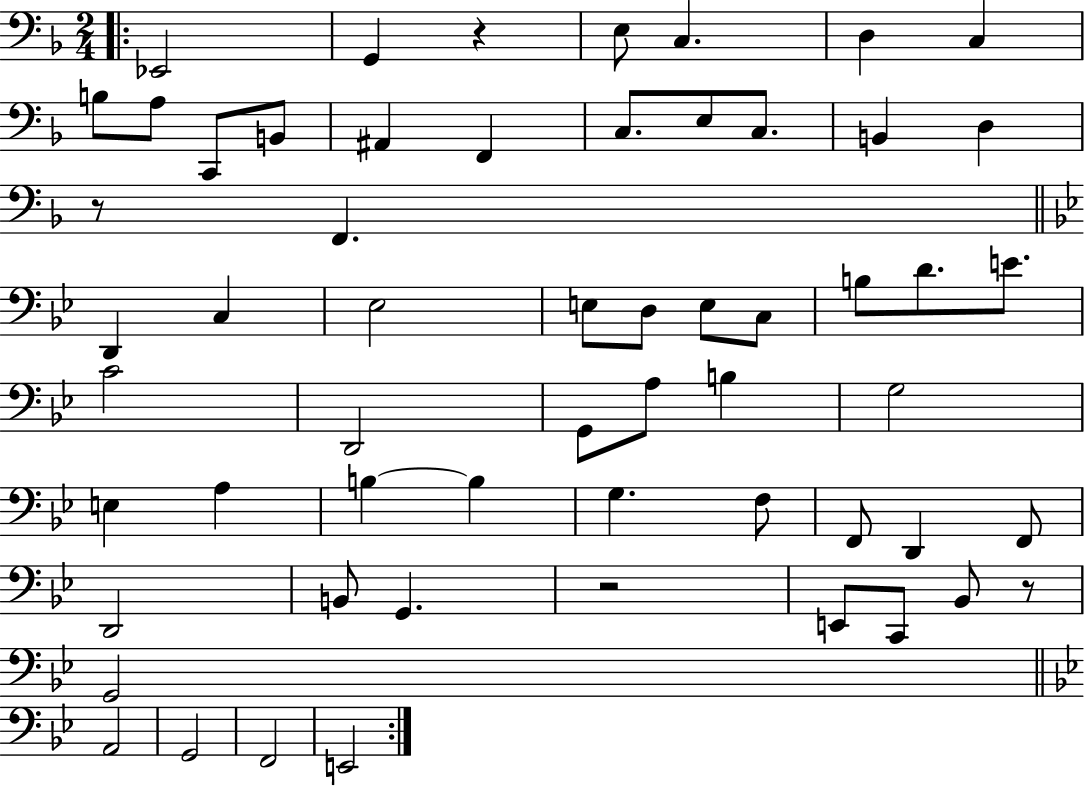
X:1
T:
M:2/4
L:1/8
K:F clef=bass
|: _E,,4 | G,,2 z2 | E, C,3 | D,2 C,2 |
=B, A, C,, =B,, | ^A,,2 F,,2 | C,3/2 E, C,3/2 | =B,,2 D,2 |
z F,,3 ||
K:Gm clef=bass
D,,2 C,2 | E,4 | =E, D, =E, C, | =B, D3/2 =E3/2 |
C4 | D,,4 | G,, A, =B,2 | G,4 |
=E,2 A,2 | =B,2- =B,2 | G,3 F, | F,, D,,2 F,, |
D,,4 | =B,, G,,3 | z4 | =E,, C,, B,, z |
G,,4 ||
K:Bb clef=bass
A,,4 | G,,4 | F,,4 | =E,,4 :|